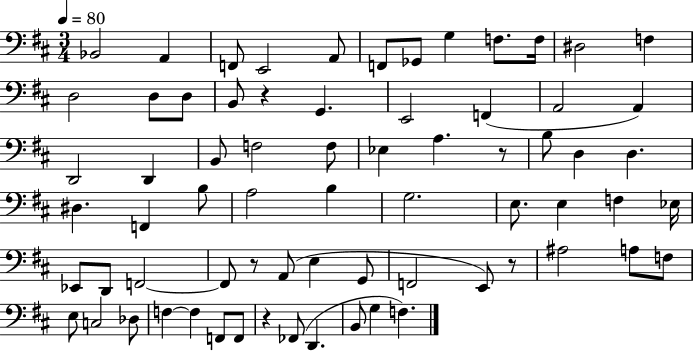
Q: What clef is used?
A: bass